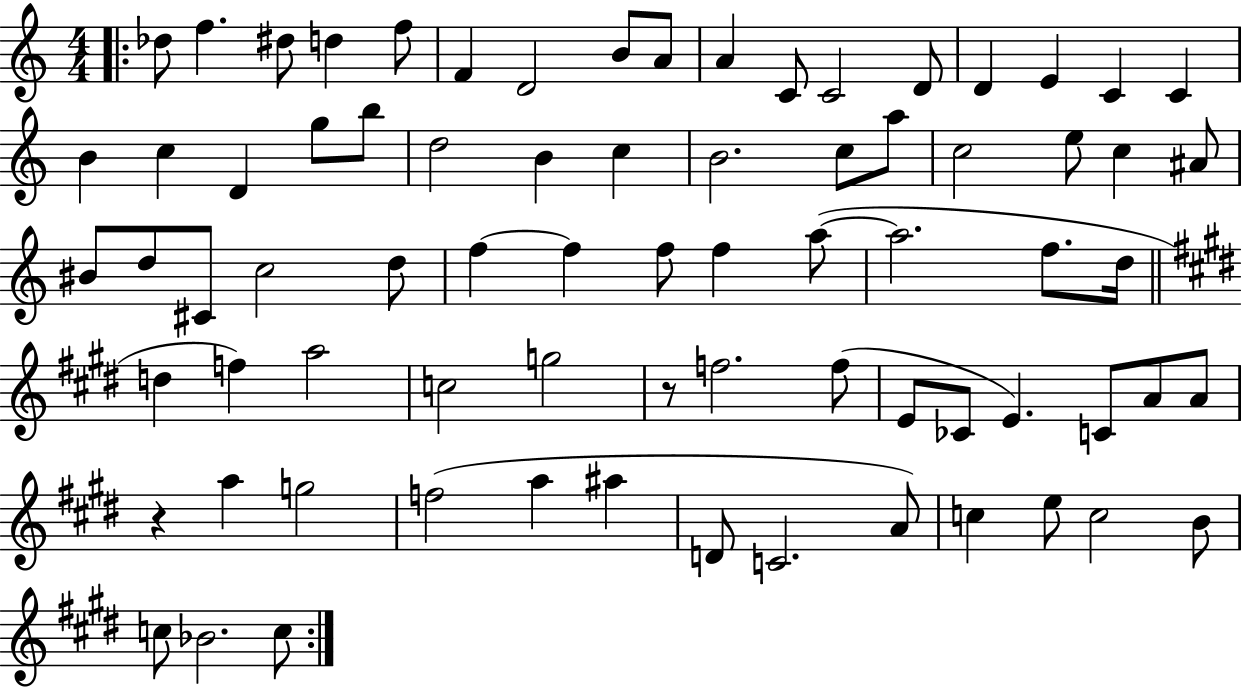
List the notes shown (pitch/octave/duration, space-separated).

Db5/e F5/q. D#5/e D5/q F5/e F4/q D4/h B4/e A4/e A4/q C4/e C4/h D4/e D4/q E4/q C4/q C4/q B4/q C5/q D4/q G5/e B5/e D5/h B4/q C5/q B4/h. C5/e A5/e C5/h E5/e C5/q A#4/e B#4/e D5/e C#4/e C5/h D5/e F5/q F5/q F5/e F5/q A5/e A5/h. F5/e. D5/s D5/q F5/q A5/h C5/h G5/h R/e F5/h. F5/e E4/e Cb4/e E4/q. C4/e A4/e A4/e R/q A5/q G5/h F5/h A5/q A#5/q D4/e C4/h. A4/e C5/q E5/e C5/h B4/e C5/e Bb4/h. C5/e